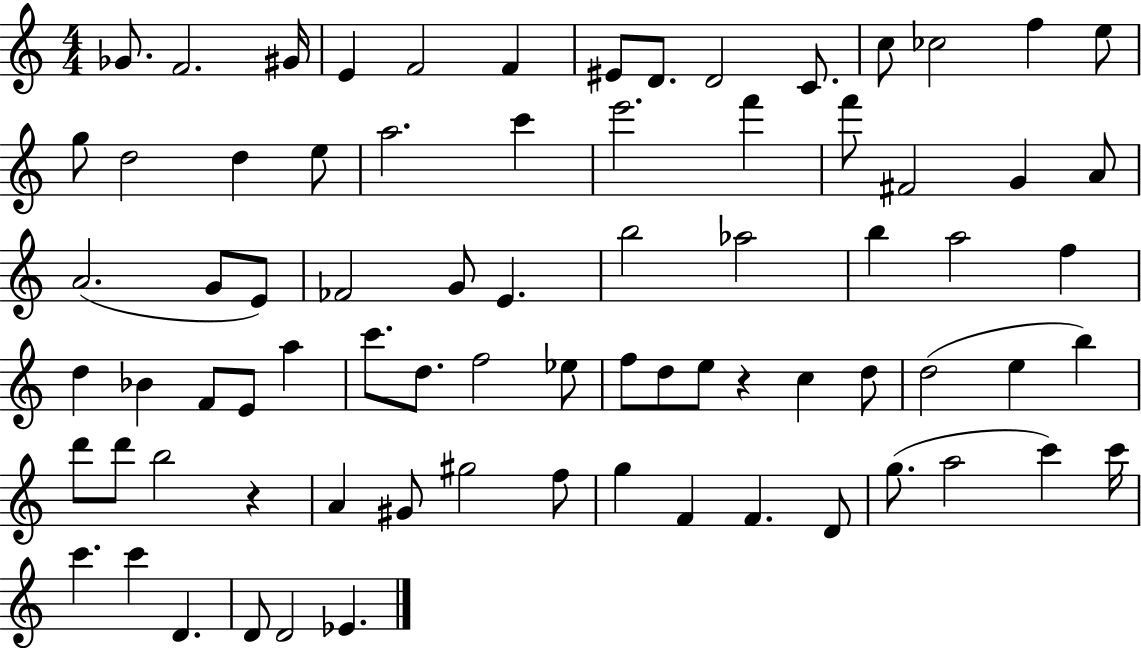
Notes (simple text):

Gb4/e. F4/h. G#4/s E4/q F4/h F4/q E#4/e D4/e. D4/h C4/e. C5/e Cb5/h F5/q E5/e G5/e D5/h D5/q E5/e A5/h. C6/q E6/h. F6/q F6/e F#4/h G4/q A4/e A4/h. G4/e E4/e Fb4/h G4/e E4/q. B5/h Ab5/h B5/q A5/h F5/q D5/q Bb4/q F4/e E4/e A5/q C6/e. D5/e. F5/h Eb5/e F5/e D5/e E5/e R/q C5/q D5/e D5/h E5/q B5/q D6/e D6/e B5/h R/q A4/q G#4/e G#5/h F5/e G5/q F4/q F4/q. D4/e G5/e. A5/h C6/q C6/s C6/q. C6/q D4/q. D4/e D4/h Eb4/q.